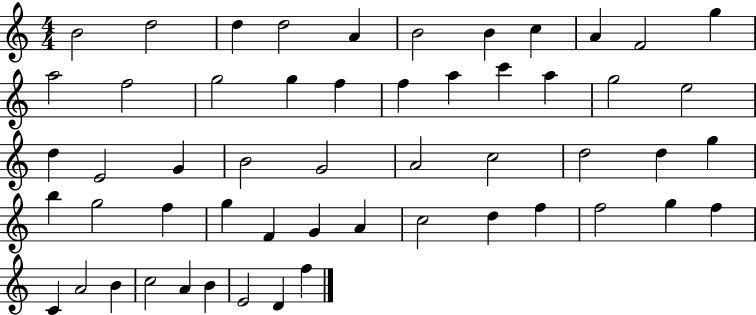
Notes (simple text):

B4/h D5/h D5/q D5/h A4/q B4/h B4/q C5/q A4/q F4/h G5/q A5/h F5/h G5/h G5/q F5/q F5/q A5/q C6/q A5/q G5/h E5/h D5/q E4/h G4/q B4/h G4/h A4/h C5/h D5/h D5/q G5/q B5/q G5/h F5/q G5/q F4/q G4/q A4/q C5/h D5/q F5/q F5/h G5/q F5/q C4/q A4/h B4/q C5/h A4/q B4/q E4/h D4/q F5/q